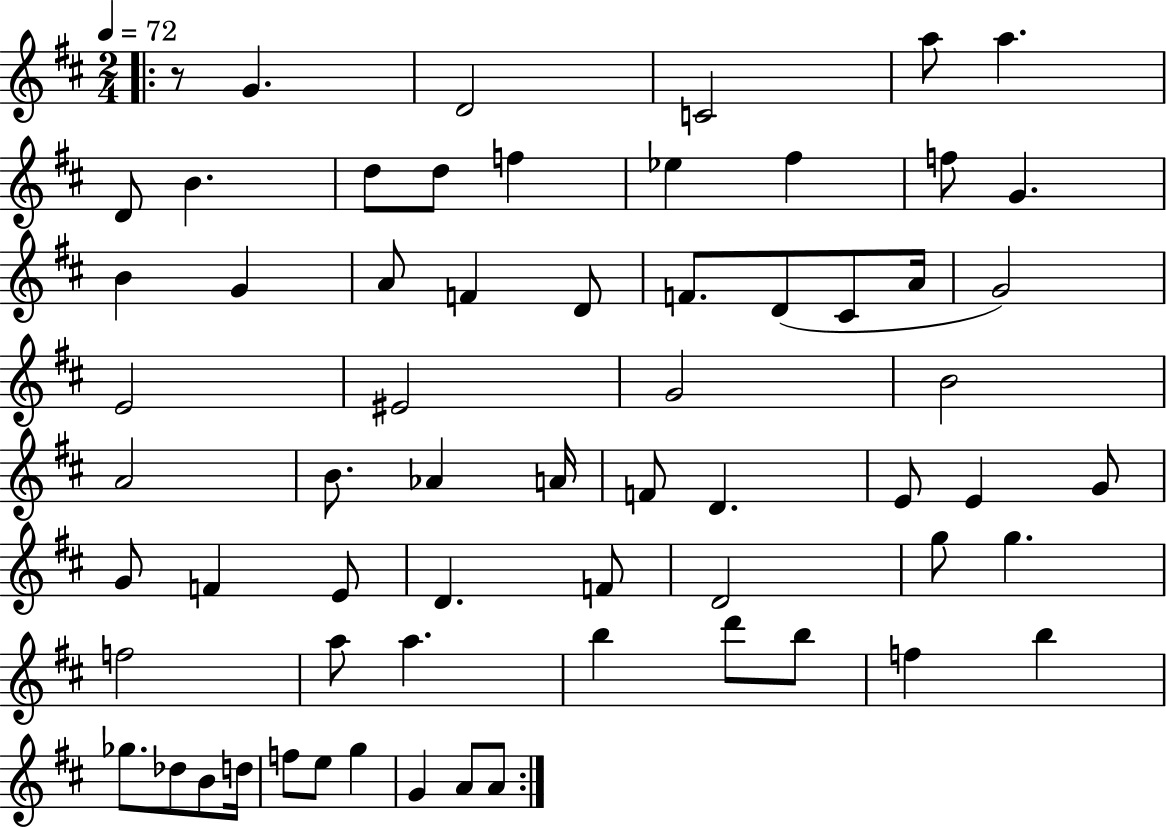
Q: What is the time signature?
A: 2/4